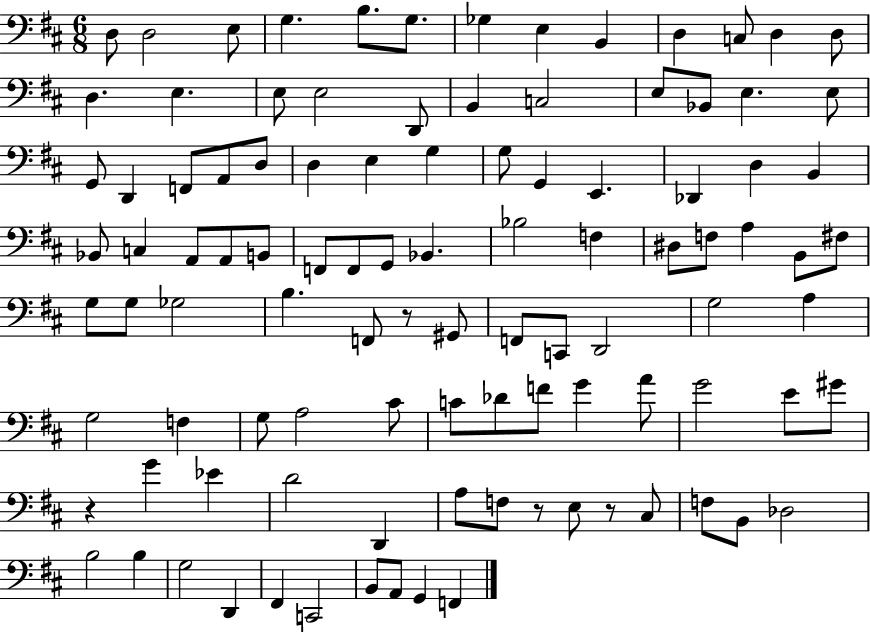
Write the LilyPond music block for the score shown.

{
  \clef bass
  \numericTimeSignature
  \time 6/8
  \key d \major
  d8 d2 e8 | g4. b8. g8. | ges4 e4 b,4 | d4 c8 d4 d8 | \break d4. e4. | e8 e2 d,8 | b,4 c2 | e8 bes,8 e4. e8 | \break g,8 d,4 f,8 a,8 d8 | d4 e4 g4 | g8 g,4 e,4. | des,4 d4 b,4 | \break bes,8 c4 a,8 a,8 b,8 | f,8 f,8 g,8 bes,4. | bes2 f4 | dis8 f8 a4 b,8 fis8 | \break g8 g8 ges2 | b4. f,8 r8 gis,8 | f,8 c,8 d,2 | g2 a4 | \break g2 f4 | g8 a2 cis'8 | c'8 des'8 f'8 g'4 a'8 | g'2 e'8 gis'8 | \break r4 g'4 ees'4 | d'2 d,4 | a8 f8 r8 e8 r8 cis8 | f8 b,8 des2 | \break b2 b4 | g2 d,4 | fis,4 c,2 | b,8 a,8 g,4 f,4 | \break \bar "|."
}